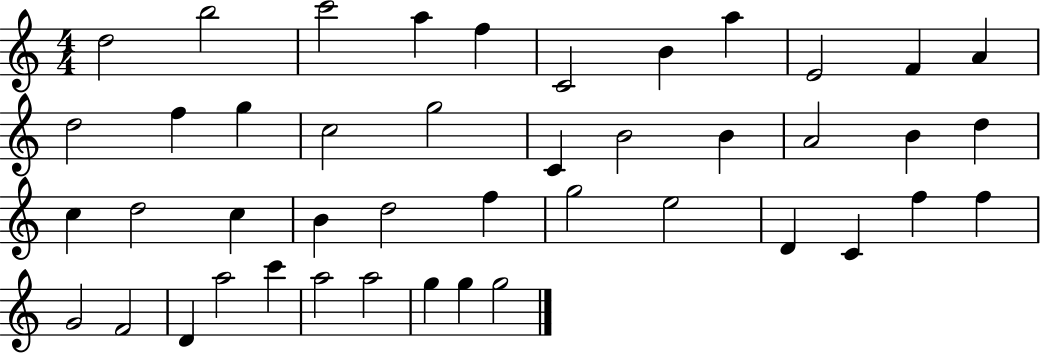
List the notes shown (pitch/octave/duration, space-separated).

D5/h B5/h C6/h A5/q F5/q C4/h B4/q A5/q E4/h F4/q A4/q D5/h F5/q G5/q C5/h G5/h C4/q B4/h B4/q A4/h B4/q D5/q C5/q D5/h C5/q B4/q D5/h F5/q G5/h E5/h D4/q C4/q F5/q F5/q G4/h F4/h D4/q A5/h C6/q A5/h A5/h G5/q G5/q G5/h